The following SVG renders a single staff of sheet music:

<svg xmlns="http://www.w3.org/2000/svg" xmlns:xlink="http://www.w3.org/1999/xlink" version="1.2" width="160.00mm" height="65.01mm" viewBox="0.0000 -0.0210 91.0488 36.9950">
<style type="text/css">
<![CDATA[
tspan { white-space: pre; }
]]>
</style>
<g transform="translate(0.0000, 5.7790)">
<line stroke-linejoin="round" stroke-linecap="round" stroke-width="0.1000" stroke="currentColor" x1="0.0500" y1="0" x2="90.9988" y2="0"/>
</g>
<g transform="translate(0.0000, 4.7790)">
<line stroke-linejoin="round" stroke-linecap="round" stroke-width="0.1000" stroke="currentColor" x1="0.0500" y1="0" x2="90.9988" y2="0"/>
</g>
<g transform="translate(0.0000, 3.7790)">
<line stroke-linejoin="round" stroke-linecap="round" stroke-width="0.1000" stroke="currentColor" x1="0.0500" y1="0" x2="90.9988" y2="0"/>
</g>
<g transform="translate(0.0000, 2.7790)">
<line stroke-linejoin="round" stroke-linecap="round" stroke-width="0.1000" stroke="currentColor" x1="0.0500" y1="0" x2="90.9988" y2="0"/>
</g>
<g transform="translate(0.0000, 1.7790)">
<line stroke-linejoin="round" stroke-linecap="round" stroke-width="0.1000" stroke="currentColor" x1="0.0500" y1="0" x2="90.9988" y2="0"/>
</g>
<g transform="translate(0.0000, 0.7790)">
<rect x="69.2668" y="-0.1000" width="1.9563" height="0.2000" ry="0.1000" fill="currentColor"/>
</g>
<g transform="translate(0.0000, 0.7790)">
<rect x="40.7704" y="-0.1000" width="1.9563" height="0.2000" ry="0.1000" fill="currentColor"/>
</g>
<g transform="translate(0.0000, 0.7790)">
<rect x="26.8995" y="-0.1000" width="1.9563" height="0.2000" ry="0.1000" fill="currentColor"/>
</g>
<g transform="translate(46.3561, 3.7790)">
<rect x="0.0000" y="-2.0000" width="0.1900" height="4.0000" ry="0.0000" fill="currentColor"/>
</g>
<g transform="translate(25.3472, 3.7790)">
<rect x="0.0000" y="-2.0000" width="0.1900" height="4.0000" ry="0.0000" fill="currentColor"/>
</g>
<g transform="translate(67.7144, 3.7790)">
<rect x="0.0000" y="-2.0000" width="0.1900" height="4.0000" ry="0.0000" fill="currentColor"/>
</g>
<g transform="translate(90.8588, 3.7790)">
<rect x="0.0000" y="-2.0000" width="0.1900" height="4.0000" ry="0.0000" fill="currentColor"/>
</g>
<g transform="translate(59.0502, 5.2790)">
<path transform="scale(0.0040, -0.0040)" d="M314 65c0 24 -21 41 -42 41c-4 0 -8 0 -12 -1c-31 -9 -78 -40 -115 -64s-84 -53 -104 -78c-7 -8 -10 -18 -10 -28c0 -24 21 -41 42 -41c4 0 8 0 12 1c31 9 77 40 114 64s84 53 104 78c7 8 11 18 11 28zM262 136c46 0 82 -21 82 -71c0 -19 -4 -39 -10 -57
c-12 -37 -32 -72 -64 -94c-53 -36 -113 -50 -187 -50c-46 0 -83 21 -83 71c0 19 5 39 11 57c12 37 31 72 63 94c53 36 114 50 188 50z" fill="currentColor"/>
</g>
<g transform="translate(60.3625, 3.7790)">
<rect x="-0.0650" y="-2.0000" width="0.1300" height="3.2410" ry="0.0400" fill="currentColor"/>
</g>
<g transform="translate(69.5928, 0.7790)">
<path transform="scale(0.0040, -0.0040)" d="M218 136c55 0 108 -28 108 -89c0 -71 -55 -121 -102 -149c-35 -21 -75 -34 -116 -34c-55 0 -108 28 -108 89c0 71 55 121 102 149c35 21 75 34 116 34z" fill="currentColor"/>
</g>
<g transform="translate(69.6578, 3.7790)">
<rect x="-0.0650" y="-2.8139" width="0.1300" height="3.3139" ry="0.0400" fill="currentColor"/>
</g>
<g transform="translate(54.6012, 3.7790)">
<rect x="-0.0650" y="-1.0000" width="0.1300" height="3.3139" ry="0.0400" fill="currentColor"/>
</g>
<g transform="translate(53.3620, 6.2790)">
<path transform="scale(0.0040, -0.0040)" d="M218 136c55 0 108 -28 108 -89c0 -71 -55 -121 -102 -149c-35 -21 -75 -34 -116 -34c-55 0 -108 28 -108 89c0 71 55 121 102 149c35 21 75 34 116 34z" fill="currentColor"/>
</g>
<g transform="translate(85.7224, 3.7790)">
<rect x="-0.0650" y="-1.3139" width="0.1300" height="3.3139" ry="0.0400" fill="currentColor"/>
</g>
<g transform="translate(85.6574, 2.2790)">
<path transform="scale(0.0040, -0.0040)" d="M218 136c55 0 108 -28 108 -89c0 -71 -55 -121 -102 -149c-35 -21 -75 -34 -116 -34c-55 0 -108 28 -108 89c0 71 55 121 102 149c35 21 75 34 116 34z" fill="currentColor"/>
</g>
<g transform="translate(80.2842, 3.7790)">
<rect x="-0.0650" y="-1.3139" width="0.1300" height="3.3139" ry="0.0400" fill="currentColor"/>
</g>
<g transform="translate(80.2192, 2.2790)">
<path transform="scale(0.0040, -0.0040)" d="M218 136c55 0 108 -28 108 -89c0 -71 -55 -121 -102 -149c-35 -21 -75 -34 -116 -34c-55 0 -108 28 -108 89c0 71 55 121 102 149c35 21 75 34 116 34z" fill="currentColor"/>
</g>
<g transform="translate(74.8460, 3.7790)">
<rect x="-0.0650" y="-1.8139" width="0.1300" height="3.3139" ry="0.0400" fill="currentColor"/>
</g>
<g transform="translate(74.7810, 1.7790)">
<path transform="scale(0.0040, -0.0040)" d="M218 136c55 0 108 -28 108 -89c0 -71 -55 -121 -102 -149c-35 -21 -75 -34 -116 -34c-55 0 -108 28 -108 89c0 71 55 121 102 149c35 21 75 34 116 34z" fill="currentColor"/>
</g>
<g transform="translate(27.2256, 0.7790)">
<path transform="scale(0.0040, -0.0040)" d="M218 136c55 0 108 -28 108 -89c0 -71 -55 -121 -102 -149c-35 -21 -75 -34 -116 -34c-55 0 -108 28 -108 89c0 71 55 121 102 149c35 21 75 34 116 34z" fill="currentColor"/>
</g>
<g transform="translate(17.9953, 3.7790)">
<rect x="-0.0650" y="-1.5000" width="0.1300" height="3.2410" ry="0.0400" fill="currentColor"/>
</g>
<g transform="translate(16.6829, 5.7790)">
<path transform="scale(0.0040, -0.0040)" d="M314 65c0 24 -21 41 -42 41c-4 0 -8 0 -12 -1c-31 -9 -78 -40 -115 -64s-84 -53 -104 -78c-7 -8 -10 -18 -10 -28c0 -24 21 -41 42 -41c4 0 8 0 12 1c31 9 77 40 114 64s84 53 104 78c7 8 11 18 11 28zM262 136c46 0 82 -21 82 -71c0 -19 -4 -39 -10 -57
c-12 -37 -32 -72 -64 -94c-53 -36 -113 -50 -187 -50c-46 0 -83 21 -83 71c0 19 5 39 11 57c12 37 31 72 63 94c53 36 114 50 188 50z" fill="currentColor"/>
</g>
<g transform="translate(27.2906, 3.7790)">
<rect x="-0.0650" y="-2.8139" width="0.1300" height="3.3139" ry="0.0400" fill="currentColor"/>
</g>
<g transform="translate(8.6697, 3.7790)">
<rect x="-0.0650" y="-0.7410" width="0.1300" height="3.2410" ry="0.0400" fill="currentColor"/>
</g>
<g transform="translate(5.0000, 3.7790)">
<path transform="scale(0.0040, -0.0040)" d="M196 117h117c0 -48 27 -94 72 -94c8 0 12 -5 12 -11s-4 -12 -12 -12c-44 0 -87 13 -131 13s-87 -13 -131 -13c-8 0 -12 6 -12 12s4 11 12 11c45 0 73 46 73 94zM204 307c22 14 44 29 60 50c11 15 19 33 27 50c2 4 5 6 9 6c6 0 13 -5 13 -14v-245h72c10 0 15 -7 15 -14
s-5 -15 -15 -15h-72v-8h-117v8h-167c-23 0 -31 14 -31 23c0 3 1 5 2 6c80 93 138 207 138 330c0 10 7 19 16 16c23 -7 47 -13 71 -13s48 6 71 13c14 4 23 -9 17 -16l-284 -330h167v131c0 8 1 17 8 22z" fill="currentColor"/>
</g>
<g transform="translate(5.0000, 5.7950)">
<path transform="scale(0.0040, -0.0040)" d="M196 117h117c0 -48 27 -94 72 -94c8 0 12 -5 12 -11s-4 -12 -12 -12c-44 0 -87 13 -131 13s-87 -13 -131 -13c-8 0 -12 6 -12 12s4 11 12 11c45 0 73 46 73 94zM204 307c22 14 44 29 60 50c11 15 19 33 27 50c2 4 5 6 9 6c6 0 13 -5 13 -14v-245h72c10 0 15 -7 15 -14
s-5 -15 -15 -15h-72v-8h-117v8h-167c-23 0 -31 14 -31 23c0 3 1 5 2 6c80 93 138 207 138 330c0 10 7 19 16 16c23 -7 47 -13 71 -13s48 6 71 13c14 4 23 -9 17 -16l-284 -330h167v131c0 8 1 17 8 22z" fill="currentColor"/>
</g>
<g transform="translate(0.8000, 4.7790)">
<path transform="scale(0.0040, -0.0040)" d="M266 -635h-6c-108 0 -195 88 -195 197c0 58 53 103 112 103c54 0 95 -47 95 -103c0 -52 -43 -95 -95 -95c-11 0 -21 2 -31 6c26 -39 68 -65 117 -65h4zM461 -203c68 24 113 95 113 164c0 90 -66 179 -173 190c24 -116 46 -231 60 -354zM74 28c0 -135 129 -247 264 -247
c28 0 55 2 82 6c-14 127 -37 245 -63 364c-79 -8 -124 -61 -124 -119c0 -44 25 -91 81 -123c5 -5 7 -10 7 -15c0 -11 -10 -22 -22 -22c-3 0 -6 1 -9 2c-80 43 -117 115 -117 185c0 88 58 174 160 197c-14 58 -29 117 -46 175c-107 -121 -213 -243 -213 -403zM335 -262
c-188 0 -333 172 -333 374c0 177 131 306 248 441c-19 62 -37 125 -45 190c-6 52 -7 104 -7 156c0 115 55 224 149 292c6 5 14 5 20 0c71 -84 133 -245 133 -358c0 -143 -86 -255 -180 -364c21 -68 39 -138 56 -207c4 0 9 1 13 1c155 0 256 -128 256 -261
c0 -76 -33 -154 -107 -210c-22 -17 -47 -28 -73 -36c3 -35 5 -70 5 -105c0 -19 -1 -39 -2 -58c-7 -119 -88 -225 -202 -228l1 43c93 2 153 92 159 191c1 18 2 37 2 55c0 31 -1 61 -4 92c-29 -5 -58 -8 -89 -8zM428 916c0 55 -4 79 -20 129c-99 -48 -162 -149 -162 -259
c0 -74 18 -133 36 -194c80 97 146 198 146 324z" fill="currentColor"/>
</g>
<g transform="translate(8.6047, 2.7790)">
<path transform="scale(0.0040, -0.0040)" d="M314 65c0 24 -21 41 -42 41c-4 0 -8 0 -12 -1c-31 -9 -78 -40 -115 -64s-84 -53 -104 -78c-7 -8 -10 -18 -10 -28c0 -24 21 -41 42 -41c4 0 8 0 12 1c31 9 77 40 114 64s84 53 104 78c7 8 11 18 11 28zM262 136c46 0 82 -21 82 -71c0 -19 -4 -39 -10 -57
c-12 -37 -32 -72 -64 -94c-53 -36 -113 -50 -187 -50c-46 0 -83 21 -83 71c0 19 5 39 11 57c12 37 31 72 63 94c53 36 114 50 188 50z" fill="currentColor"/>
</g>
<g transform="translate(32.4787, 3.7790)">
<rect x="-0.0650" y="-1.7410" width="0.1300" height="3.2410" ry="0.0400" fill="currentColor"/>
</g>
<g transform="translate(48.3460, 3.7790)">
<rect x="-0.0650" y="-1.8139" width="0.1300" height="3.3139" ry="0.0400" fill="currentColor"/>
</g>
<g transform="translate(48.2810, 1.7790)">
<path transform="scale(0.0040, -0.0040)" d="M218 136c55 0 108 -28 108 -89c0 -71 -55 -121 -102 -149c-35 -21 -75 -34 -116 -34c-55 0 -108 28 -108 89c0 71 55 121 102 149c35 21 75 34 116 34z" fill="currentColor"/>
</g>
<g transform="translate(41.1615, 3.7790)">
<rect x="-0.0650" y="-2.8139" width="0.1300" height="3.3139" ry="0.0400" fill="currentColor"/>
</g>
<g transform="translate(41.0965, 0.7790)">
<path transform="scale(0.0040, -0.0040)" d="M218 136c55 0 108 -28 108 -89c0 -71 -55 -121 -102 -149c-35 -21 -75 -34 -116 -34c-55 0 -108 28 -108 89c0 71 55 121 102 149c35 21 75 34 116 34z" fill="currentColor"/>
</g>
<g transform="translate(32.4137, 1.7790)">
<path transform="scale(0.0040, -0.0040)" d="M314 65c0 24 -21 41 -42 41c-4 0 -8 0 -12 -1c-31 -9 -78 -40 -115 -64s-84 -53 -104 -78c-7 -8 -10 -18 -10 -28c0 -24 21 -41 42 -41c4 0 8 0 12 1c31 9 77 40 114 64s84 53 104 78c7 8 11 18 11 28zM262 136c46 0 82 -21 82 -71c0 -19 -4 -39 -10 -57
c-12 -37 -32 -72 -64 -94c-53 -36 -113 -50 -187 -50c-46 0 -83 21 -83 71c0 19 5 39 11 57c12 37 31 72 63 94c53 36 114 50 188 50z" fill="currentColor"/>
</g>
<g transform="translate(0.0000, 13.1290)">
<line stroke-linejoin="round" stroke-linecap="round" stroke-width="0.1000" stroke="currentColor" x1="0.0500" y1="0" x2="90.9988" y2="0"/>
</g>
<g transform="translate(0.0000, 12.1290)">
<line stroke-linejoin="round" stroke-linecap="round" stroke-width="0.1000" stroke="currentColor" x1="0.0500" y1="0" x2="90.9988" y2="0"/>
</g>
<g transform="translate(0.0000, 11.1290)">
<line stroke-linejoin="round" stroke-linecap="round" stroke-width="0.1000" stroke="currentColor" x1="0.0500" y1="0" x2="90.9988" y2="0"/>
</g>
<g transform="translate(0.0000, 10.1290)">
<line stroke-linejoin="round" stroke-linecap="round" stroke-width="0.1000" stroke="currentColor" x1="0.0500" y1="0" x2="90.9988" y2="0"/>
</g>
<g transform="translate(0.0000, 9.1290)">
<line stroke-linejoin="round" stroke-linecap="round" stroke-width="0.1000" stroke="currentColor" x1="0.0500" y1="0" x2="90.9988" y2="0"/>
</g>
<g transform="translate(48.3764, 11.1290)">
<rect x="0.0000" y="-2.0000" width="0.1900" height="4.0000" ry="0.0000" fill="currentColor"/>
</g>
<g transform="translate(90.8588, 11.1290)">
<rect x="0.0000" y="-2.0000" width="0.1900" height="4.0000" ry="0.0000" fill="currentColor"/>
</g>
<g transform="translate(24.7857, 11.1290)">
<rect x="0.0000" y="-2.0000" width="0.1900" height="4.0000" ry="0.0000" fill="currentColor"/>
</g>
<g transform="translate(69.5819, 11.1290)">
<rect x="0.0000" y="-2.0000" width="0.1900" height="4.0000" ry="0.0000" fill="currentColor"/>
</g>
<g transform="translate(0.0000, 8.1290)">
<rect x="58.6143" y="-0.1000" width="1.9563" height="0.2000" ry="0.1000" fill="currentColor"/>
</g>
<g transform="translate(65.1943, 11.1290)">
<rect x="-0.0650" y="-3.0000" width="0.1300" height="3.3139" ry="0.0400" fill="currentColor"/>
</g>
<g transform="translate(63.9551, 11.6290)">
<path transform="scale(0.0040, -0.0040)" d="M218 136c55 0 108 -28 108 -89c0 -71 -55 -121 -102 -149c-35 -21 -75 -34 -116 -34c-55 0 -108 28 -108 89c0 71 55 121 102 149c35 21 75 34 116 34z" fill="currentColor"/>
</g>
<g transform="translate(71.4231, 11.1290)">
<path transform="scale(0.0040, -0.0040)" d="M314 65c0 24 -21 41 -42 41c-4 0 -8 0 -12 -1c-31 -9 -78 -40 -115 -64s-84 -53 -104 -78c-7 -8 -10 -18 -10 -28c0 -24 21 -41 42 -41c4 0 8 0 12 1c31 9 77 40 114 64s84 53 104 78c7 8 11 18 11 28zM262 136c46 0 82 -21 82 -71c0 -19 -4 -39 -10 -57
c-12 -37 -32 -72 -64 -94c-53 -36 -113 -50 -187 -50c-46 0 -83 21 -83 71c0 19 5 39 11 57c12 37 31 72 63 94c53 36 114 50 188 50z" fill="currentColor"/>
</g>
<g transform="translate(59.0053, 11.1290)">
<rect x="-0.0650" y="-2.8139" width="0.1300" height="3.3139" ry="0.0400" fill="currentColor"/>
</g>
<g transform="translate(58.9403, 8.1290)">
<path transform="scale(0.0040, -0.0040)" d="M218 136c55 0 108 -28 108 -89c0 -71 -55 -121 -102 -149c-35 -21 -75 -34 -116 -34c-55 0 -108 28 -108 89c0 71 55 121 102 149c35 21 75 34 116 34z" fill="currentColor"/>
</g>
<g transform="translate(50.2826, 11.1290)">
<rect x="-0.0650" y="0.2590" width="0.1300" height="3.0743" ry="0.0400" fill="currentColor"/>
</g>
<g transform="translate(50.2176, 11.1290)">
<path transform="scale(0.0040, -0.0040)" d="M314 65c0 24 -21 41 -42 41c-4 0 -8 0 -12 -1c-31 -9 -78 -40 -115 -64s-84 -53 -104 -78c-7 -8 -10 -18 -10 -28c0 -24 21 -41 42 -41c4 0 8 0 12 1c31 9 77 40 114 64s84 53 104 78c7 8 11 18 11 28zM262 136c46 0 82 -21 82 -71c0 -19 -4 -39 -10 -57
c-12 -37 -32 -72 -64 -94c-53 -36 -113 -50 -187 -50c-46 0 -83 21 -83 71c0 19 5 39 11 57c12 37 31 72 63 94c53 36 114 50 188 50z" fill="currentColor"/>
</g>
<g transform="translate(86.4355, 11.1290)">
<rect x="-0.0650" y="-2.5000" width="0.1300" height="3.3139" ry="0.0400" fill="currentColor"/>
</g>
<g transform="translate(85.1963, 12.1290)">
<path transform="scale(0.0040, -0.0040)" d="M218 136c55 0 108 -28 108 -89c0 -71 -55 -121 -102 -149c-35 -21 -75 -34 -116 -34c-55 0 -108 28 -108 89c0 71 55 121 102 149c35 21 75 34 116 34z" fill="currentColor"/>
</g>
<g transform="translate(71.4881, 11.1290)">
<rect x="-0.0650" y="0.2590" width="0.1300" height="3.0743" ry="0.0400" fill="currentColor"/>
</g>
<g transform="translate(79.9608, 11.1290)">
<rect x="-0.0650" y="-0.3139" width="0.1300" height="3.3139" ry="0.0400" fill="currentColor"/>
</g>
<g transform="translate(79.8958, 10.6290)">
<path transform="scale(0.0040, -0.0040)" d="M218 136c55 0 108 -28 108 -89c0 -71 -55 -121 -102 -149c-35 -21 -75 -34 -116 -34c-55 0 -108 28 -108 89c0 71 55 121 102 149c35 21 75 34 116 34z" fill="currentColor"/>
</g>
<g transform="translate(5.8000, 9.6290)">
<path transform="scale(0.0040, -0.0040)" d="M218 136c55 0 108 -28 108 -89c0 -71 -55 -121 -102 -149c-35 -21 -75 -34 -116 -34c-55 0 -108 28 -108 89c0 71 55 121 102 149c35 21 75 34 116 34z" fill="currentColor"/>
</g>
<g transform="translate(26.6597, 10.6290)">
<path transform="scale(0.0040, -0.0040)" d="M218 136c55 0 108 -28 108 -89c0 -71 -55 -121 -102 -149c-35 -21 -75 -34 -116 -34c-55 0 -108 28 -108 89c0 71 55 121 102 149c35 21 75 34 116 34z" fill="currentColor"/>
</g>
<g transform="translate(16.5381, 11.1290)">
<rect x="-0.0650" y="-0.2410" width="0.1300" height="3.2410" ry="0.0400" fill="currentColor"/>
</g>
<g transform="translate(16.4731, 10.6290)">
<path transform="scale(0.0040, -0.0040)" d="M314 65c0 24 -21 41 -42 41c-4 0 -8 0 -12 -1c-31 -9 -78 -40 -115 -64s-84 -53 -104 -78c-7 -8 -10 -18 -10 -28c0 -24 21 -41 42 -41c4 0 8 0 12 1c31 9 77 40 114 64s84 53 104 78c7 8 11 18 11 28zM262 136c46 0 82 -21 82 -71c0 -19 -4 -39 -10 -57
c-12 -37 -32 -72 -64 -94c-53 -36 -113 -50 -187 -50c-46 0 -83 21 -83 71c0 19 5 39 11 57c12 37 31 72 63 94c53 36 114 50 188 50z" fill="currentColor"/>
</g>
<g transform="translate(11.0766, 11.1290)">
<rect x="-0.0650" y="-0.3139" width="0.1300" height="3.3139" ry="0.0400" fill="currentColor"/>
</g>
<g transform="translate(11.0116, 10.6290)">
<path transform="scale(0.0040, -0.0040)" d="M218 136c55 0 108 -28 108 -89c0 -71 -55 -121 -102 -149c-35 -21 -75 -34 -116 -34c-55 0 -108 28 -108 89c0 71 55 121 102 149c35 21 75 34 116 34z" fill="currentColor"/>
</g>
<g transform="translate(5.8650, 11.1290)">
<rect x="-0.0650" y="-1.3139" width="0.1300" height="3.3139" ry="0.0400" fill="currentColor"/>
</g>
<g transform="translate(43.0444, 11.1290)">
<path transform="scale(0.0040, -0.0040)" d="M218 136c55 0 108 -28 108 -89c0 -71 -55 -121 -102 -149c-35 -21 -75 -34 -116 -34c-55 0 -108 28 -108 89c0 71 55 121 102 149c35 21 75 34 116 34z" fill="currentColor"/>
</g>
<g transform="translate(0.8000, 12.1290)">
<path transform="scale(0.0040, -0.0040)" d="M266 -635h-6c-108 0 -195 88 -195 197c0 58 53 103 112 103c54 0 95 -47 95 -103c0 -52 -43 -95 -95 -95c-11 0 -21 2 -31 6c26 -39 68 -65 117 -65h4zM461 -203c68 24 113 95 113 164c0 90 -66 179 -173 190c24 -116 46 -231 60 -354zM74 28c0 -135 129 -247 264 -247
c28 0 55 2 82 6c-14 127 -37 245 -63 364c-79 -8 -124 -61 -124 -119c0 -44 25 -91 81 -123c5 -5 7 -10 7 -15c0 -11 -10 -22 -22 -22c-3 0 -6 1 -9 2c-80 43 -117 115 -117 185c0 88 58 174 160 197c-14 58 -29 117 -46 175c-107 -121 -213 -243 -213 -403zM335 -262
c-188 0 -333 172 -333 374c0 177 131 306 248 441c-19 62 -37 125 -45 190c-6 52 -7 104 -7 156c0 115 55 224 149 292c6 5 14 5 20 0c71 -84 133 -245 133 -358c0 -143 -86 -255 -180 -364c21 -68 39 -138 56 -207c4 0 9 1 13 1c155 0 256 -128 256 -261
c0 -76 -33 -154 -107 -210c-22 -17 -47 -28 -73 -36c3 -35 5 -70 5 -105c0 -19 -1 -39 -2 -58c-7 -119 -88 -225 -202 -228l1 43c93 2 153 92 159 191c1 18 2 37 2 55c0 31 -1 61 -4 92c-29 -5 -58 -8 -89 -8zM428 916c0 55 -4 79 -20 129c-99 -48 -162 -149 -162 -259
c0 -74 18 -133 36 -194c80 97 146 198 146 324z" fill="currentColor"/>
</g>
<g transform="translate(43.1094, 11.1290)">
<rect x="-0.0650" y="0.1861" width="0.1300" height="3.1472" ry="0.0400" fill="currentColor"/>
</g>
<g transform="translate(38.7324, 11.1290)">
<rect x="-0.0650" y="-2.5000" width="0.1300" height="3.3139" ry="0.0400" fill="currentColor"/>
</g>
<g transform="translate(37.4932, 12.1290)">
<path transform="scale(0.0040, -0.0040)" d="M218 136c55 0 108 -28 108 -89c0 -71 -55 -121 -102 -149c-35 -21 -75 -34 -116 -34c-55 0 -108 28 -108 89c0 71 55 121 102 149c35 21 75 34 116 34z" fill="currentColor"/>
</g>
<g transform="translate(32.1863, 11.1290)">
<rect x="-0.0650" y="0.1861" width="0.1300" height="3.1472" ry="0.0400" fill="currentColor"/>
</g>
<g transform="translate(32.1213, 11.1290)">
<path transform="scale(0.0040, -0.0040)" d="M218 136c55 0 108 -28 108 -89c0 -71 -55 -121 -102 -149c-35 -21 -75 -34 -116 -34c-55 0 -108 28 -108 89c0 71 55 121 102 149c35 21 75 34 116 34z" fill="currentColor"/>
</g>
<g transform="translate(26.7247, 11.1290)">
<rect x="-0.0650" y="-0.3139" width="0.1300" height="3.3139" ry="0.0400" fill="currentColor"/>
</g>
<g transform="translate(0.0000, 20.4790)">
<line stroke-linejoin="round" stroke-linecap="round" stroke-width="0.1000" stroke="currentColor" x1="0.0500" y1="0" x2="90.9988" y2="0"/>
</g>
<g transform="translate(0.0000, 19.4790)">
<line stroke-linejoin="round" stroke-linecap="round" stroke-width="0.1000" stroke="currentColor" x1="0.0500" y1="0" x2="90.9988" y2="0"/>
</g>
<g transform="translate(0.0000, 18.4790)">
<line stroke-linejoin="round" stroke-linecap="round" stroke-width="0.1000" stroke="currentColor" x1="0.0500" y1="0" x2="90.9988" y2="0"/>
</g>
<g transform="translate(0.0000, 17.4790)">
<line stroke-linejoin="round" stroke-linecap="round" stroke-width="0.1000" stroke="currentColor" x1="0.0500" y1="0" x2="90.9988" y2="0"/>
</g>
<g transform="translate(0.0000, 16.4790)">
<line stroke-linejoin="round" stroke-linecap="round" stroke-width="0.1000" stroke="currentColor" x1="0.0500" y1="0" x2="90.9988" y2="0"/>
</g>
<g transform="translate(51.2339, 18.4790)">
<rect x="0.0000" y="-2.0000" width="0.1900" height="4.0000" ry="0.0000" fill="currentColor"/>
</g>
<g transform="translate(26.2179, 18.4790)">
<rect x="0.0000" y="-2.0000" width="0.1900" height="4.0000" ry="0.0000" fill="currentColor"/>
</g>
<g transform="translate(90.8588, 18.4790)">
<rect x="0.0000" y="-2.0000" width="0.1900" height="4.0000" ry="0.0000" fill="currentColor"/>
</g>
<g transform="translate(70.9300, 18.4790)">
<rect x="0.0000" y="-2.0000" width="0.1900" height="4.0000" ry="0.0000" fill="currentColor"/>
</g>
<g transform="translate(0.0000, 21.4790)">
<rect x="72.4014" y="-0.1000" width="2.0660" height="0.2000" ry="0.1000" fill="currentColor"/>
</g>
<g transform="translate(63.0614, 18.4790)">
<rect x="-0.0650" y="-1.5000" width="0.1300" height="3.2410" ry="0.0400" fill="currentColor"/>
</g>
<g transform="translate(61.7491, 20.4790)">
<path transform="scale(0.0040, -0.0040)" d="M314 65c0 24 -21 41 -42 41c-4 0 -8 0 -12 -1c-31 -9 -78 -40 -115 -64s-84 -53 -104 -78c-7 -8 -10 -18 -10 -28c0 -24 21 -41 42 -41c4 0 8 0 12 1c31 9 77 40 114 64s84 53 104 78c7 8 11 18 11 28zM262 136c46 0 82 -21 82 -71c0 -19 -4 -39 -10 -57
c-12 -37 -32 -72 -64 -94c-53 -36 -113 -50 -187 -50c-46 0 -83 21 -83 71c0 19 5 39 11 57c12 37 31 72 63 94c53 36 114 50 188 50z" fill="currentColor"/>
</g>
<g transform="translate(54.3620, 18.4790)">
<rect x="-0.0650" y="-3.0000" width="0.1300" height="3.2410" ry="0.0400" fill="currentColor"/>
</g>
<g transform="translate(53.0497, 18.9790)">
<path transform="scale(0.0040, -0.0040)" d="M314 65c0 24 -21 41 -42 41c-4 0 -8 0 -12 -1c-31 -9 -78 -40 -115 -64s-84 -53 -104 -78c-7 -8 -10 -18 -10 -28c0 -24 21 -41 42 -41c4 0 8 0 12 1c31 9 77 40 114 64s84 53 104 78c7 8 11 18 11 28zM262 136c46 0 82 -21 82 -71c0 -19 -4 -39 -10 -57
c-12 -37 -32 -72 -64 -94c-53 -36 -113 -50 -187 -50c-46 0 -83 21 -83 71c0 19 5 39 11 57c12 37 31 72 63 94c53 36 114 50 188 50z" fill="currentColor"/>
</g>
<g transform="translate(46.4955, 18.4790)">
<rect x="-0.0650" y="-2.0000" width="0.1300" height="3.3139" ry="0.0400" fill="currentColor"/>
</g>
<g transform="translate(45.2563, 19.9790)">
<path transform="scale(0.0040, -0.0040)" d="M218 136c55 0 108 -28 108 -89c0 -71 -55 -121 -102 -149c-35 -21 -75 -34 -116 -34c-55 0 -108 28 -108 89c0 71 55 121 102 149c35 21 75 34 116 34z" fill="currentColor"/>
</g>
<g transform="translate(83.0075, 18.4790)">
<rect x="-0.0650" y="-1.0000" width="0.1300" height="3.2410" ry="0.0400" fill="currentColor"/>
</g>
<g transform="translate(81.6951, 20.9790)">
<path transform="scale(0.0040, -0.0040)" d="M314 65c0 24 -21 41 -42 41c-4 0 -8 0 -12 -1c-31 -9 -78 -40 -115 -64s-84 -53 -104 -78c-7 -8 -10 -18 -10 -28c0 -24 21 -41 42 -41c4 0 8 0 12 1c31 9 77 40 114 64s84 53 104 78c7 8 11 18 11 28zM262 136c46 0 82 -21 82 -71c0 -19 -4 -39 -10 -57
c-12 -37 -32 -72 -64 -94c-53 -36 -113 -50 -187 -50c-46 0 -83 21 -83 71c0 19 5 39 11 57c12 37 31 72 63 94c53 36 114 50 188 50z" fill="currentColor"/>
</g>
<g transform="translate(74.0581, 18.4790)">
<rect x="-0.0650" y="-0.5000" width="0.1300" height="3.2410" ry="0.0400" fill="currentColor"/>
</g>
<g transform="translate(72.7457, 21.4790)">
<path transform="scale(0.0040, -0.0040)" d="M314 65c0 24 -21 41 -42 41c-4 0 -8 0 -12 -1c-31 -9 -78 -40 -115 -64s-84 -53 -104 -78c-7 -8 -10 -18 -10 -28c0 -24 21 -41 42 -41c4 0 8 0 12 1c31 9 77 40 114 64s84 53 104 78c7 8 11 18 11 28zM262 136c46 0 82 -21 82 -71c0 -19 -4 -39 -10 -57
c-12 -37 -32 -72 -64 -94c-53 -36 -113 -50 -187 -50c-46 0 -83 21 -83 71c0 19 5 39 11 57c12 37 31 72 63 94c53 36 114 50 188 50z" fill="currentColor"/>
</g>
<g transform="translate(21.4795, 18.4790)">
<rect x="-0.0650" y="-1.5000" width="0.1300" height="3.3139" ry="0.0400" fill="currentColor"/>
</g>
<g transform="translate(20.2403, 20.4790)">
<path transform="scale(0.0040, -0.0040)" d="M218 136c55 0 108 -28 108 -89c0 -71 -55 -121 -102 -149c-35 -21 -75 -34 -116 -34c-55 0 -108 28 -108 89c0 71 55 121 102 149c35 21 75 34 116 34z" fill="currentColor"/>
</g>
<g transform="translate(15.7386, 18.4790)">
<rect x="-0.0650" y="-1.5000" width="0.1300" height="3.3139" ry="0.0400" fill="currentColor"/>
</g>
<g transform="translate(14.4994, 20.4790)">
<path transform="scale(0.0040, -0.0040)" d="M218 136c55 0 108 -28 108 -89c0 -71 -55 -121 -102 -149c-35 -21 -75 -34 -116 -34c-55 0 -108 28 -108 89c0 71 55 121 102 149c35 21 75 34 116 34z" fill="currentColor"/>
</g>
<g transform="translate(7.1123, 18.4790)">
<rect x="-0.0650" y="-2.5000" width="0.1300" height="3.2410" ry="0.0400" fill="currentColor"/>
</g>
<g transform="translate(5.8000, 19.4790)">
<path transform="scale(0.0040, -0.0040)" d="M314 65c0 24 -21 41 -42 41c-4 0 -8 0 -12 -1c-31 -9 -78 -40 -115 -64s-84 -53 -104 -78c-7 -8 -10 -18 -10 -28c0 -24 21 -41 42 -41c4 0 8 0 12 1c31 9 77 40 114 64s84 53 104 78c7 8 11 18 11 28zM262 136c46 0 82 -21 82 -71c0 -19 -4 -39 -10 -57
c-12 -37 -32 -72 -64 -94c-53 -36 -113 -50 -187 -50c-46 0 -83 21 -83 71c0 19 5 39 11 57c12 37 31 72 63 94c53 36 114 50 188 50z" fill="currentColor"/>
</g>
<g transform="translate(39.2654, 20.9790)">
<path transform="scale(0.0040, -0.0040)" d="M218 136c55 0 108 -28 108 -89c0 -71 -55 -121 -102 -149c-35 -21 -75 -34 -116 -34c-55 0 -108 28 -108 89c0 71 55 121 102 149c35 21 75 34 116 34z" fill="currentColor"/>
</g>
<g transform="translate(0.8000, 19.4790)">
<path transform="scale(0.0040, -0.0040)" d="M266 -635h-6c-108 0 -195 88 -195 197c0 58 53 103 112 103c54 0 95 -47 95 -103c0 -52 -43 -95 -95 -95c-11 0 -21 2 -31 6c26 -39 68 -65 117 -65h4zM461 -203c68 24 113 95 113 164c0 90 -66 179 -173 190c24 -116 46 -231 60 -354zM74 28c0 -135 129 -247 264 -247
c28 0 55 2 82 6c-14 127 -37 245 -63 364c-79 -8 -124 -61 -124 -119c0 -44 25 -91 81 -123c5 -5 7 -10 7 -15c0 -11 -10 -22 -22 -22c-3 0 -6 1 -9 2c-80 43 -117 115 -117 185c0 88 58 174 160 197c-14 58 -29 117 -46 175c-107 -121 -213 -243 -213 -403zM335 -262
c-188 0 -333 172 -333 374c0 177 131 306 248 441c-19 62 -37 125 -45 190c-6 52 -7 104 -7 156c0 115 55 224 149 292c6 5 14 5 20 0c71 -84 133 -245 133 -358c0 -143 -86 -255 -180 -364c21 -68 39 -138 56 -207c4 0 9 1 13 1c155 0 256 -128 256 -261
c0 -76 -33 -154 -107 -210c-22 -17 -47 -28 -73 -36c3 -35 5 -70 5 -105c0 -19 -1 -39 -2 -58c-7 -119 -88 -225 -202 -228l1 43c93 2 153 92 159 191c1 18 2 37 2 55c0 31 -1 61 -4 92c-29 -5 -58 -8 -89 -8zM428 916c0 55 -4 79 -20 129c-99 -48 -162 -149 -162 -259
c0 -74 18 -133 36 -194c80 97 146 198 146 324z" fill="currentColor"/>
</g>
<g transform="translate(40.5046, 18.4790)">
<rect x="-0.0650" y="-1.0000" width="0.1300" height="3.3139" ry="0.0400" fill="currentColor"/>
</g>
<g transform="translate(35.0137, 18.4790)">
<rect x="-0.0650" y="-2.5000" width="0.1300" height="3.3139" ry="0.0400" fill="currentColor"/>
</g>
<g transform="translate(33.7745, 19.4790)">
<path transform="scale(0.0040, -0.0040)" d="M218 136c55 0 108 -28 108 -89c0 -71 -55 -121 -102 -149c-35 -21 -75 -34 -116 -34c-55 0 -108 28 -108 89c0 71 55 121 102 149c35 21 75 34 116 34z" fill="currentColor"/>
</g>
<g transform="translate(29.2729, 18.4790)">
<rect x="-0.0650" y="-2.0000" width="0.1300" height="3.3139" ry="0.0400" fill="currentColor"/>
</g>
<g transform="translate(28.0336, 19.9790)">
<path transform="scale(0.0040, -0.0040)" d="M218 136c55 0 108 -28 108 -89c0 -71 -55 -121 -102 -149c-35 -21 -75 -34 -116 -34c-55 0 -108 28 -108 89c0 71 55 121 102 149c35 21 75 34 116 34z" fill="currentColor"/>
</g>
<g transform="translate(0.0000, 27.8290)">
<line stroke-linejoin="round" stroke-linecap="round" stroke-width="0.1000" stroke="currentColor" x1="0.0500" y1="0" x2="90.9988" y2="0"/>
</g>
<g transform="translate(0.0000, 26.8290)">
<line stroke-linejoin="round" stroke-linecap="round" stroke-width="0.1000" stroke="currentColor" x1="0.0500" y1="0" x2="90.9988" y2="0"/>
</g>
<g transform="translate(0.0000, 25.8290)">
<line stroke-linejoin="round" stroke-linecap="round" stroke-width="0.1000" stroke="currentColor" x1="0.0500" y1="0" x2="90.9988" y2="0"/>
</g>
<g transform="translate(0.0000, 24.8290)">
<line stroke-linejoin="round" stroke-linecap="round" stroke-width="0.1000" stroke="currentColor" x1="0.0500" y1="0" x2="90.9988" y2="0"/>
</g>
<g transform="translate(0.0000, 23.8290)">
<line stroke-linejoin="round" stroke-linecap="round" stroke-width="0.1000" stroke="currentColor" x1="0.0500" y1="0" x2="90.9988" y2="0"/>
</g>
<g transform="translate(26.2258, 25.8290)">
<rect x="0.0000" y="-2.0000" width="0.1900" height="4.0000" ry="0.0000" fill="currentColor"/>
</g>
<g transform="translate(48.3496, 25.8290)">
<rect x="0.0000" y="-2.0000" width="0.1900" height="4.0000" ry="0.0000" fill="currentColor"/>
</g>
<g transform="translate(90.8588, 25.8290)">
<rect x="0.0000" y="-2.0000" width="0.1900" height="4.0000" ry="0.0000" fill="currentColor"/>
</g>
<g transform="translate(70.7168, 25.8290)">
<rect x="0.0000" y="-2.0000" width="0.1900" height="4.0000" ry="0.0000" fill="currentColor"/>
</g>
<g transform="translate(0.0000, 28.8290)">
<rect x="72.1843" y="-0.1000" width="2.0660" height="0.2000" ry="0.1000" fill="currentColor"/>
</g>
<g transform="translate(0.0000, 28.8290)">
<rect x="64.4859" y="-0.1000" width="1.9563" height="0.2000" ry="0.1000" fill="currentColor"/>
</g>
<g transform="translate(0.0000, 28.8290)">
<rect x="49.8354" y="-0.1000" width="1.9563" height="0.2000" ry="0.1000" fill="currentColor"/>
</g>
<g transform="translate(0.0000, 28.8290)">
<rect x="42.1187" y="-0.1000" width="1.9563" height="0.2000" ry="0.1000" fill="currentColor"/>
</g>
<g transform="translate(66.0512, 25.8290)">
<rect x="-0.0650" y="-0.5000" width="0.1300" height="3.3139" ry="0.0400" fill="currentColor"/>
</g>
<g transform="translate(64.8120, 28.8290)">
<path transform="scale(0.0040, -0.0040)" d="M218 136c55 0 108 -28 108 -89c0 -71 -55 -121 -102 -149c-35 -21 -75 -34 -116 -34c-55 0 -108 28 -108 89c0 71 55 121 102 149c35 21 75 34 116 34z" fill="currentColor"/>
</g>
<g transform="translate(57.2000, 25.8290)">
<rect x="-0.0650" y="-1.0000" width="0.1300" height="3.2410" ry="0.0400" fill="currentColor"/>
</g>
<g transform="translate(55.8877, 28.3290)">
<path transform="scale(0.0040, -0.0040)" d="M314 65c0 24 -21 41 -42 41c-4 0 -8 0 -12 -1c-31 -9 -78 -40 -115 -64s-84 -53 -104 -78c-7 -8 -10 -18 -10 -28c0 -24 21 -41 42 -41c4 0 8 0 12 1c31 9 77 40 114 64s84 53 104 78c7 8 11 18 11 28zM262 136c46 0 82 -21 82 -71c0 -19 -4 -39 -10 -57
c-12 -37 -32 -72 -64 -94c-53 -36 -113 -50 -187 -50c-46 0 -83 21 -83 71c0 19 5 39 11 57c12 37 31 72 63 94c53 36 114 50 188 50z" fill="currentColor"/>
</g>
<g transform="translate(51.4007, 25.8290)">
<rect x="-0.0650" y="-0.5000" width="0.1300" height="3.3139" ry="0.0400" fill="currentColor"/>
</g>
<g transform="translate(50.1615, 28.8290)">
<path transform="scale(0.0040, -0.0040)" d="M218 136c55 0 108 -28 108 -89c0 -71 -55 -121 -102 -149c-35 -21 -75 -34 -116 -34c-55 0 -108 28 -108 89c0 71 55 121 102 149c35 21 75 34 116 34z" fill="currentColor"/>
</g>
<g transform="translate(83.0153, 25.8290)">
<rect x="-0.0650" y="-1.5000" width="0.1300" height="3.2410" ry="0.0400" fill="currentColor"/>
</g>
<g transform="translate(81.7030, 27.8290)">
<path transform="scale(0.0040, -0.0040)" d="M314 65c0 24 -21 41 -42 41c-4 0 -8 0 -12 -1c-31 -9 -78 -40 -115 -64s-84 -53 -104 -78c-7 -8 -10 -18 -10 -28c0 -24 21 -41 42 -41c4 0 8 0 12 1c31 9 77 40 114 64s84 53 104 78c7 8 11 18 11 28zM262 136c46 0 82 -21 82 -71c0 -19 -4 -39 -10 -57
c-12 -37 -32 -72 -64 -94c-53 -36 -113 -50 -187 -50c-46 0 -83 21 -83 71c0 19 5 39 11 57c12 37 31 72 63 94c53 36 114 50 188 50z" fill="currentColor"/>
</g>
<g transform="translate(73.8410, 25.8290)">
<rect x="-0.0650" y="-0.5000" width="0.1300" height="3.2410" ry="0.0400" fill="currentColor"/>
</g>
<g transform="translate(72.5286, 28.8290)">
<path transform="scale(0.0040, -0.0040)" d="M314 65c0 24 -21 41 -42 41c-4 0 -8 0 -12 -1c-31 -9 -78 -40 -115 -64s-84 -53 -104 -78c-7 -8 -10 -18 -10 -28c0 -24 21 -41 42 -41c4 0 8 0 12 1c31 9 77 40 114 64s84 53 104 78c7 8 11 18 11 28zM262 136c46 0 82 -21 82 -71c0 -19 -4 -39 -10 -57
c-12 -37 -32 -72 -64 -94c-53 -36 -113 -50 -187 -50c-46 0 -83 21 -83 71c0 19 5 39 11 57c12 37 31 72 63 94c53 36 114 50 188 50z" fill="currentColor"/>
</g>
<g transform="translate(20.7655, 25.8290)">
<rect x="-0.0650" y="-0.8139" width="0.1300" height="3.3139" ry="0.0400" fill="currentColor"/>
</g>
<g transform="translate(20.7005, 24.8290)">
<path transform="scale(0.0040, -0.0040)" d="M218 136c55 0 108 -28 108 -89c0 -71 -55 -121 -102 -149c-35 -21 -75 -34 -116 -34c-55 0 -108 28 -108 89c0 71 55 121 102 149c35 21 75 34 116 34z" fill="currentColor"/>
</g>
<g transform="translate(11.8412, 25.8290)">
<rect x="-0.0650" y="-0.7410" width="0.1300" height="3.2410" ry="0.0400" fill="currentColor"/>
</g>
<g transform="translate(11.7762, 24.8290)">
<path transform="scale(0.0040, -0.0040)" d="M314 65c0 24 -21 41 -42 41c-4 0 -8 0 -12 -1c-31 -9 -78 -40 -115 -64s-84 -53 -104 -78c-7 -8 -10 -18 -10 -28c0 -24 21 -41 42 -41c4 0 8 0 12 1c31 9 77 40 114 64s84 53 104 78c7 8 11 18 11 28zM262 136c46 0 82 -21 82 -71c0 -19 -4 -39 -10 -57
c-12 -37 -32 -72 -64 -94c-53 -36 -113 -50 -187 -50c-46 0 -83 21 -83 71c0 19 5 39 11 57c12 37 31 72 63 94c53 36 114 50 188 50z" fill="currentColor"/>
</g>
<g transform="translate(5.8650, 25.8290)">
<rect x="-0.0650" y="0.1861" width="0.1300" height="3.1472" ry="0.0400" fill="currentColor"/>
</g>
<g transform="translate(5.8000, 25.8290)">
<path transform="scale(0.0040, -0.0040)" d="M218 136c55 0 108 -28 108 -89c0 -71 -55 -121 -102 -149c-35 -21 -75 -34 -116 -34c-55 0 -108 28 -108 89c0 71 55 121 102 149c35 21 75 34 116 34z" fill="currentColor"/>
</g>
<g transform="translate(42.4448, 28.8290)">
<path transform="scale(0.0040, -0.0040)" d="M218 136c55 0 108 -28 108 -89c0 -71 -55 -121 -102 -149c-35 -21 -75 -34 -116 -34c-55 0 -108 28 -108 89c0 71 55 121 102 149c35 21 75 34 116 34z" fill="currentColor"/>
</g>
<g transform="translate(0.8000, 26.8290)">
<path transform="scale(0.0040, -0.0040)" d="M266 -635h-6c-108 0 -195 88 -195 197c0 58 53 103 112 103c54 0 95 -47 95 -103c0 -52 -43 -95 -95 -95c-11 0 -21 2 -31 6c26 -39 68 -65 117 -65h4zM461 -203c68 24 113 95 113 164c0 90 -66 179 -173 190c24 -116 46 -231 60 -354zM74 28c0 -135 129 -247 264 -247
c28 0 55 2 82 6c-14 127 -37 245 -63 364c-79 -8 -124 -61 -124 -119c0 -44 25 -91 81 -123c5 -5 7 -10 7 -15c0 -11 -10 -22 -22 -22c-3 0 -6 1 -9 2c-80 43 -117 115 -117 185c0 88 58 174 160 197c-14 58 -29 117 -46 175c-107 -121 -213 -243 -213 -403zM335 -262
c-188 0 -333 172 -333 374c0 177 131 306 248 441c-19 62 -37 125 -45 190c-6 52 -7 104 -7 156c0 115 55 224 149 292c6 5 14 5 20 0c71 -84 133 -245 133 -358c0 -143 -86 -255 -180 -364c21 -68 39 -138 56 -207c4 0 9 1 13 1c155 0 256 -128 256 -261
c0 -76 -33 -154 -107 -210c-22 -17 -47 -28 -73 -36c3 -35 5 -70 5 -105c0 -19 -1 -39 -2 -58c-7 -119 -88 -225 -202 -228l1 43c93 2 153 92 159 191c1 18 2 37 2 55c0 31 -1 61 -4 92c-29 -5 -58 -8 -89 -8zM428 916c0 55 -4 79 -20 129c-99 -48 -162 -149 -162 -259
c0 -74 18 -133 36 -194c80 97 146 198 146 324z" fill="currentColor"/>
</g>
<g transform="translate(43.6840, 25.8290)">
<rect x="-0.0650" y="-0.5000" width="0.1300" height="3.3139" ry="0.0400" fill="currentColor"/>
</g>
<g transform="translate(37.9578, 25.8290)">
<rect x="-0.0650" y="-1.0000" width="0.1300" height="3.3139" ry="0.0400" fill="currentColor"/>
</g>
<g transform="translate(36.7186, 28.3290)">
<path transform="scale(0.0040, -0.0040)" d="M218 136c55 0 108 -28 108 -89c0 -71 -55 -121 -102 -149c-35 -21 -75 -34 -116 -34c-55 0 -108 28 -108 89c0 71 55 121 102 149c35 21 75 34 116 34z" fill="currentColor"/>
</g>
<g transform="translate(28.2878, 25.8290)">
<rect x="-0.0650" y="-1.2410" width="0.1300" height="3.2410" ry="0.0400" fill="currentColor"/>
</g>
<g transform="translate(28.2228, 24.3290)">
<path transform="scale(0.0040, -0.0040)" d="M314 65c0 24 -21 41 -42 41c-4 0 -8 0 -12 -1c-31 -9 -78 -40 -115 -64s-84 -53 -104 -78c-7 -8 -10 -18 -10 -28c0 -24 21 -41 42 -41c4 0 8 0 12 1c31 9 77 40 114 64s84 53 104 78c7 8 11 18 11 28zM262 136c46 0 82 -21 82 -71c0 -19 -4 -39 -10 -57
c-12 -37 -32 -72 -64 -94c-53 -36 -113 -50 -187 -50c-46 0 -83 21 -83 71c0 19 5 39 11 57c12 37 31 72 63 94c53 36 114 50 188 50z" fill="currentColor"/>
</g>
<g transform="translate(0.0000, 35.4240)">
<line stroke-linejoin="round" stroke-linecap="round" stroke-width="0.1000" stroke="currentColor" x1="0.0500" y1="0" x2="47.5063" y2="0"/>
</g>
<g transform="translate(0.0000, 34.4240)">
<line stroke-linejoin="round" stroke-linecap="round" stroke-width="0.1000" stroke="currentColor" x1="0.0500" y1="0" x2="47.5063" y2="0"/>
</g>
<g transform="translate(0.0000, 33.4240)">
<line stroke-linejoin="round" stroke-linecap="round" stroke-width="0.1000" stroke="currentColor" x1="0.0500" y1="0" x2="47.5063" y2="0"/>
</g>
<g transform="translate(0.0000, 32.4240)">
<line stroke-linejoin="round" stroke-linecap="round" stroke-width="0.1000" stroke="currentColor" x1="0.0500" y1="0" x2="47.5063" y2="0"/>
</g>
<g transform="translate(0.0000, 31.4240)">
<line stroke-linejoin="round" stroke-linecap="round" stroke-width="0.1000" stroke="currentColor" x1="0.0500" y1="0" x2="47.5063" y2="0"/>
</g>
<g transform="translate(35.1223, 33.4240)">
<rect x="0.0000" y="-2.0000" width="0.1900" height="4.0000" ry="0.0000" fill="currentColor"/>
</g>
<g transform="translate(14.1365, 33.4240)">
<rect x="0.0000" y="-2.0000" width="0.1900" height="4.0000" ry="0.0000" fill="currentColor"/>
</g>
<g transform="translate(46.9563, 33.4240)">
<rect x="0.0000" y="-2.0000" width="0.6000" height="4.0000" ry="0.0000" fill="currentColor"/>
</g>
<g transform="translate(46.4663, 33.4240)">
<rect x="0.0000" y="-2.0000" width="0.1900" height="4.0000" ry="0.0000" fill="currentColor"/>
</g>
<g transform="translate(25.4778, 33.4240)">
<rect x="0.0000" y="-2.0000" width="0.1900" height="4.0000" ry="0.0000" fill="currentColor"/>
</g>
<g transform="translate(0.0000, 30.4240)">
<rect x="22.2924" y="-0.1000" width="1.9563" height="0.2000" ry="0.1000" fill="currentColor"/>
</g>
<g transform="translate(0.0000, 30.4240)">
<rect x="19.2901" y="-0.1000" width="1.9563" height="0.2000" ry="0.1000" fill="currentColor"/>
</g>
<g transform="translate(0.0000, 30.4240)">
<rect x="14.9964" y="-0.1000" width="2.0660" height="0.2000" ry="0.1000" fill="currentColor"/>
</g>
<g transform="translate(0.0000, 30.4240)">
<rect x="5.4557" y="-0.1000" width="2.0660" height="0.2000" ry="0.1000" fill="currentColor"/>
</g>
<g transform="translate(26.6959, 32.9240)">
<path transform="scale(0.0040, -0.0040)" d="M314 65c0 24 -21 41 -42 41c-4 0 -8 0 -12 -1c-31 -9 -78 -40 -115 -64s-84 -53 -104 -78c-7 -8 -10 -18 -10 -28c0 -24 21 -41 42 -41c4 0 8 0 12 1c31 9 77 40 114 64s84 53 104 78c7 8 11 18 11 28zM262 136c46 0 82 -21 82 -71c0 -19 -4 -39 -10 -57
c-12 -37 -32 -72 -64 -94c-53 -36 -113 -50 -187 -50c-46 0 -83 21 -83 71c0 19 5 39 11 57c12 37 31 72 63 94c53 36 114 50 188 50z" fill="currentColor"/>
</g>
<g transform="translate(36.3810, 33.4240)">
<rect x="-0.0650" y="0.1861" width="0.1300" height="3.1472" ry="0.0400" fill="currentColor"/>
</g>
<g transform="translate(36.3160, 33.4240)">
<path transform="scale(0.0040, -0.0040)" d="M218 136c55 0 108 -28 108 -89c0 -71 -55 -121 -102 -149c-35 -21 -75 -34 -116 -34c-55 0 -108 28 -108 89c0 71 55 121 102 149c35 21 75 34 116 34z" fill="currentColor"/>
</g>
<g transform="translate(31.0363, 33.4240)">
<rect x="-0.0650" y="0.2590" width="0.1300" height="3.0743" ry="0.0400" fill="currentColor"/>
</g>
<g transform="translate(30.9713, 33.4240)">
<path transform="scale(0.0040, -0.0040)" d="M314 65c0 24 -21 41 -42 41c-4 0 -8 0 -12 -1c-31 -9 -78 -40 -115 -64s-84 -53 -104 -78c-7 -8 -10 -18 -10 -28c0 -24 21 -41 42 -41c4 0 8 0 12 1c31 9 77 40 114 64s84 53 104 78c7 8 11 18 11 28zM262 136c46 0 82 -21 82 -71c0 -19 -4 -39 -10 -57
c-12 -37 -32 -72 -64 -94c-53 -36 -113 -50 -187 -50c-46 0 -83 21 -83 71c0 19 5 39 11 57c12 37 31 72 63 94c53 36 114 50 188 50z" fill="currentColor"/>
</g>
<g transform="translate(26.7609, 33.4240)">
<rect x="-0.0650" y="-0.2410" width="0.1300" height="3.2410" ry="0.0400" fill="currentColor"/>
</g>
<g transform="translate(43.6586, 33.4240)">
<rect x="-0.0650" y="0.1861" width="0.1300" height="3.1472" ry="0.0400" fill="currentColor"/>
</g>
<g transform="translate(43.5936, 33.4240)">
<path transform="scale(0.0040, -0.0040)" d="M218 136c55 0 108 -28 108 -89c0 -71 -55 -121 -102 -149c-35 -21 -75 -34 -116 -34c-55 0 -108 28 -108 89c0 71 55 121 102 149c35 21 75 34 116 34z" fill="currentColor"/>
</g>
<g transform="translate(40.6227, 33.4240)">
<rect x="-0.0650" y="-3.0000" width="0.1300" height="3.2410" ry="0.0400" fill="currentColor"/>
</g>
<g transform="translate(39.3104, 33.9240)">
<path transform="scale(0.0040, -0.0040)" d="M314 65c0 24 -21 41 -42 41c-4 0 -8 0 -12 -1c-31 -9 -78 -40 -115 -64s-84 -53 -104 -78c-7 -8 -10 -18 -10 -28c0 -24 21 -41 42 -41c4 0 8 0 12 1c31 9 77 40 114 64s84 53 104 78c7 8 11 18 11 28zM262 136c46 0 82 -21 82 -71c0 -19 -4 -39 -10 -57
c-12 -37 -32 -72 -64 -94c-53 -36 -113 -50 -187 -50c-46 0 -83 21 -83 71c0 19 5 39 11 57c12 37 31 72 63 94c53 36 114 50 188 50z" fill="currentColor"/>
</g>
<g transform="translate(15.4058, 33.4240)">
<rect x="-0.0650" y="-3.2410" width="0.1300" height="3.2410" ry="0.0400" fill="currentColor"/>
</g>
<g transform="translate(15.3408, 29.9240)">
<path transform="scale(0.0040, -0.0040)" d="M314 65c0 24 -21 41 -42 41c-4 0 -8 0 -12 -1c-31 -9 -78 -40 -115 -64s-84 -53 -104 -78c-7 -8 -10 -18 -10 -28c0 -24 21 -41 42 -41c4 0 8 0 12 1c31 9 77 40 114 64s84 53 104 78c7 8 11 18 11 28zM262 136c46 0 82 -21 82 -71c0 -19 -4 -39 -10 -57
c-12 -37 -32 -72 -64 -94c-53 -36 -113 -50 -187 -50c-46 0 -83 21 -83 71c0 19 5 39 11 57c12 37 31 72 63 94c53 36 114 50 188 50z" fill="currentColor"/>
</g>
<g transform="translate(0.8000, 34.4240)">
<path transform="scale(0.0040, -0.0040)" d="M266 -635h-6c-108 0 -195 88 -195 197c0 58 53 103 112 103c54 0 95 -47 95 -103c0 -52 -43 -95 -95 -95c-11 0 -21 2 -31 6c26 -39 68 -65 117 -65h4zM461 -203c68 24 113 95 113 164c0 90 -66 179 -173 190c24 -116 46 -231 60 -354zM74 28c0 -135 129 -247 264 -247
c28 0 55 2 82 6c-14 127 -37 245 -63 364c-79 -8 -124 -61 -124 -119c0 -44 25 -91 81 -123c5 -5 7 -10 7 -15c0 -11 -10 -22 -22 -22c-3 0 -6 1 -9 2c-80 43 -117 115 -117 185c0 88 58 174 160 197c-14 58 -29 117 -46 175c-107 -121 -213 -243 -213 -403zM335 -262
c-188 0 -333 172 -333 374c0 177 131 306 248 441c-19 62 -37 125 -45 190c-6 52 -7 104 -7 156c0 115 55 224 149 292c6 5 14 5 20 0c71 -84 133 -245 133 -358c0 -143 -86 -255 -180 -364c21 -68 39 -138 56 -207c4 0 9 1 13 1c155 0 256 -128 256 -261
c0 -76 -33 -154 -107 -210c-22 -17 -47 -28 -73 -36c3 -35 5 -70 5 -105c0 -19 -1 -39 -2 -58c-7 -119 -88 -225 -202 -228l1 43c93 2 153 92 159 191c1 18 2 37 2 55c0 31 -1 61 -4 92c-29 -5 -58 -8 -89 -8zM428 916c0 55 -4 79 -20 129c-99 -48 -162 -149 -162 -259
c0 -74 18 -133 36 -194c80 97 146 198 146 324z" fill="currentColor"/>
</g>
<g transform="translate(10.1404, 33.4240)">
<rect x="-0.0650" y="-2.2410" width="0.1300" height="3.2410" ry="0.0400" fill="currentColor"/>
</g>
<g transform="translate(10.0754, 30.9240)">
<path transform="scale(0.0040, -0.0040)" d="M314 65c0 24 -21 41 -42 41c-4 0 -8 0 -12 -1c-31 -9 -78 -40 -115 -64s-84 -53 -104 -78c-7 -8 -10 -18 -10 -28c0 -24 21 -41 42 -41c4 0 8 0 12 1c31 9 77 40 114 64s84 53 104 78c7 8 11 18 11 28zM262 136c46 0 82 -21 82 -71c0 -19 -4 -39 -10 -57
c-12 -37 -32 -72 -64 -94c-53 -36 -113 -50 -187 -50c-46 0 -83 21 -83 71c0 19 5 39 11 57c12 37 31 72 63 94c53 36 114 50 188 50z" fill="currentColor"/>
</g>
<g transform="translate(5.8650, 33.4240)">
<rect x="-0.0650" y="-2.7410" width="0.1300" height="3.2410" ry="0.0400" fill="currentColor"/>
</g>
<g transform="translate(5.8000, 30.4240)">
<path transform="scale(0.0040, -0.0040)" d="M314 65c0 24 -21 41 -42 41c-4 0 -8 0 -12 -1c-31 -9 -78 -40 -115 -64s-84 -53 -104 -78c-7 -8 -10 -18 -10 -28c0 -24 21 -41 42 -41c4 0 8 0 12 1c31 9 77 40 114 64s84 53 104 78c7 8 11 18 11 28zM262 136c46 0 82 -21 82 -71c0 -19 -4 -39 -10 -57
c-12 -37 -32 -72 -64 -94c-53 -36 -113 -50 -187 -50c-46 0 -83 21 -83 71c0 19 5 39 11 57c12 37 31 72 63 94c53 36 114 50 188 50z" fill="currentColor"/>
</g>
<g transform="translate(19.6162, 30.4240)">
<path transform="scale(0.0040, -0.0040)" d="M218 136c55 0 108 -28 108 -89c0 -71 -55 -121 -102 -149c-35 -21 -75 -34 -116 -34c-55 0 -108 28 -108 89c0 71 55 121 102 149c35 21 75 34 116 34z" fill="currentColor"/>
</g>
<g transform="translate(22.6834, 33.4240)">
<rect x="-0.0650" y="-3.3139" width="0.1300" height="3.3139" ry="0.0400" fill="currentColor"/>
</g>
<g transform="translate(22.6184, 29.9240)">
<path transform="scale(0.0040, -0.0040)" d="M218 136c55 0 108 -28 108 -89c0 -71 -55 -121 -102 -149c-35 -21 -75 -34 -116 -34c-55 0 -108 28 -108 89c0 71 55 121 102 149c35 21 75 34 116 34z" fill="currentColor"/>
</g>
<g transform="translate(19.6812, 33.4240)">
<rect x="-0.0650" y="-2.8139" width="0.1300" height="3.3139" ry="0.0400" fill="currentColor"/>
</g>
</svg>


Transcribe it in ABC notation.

X:1
T:
M:4/4
L:1/8
K:C
d4 E4 | a2 f4 a2 | f2 D2 F4 | a2 f2 e2 e2 |
e2 c2 c4 | c2 B2 G2 B2 | B4 a2 A2 | B4 c2 G2 |
G4 E2 E2 | F2 G2 D2 F2 | A4 E4 | C4 D4 |
B2 d4 d2 | e4 D2 C2 | C2 D4 C2 | C4 E4 |
a4 g4 | b4 a2 b2 | c4 B4 | B2 A4 B2 |]